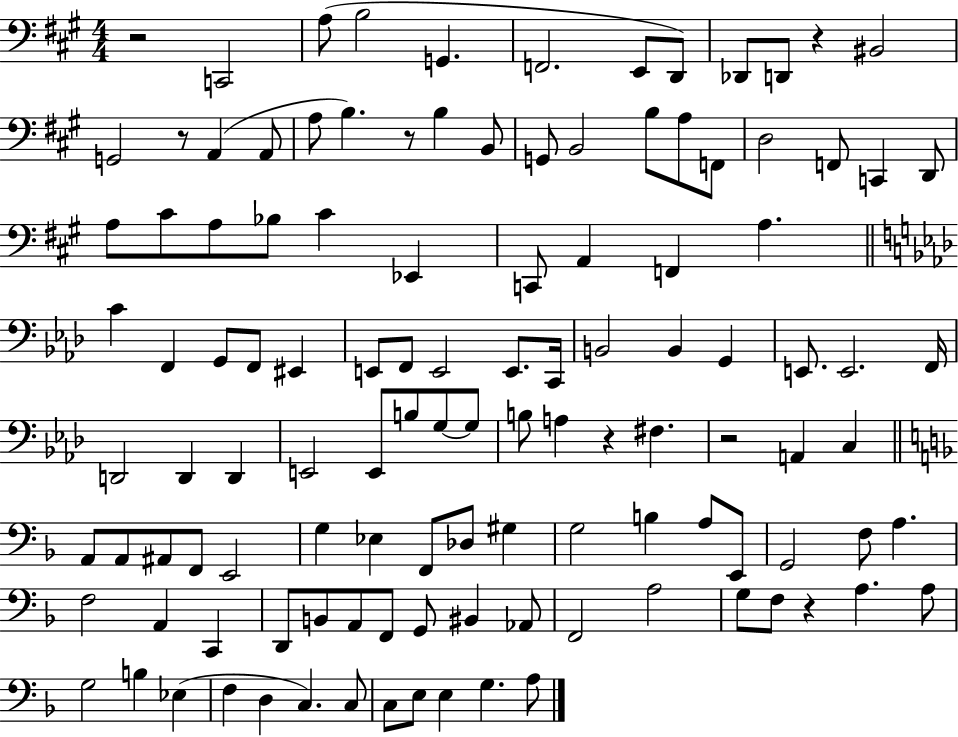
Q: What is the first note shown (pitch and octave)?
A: C2